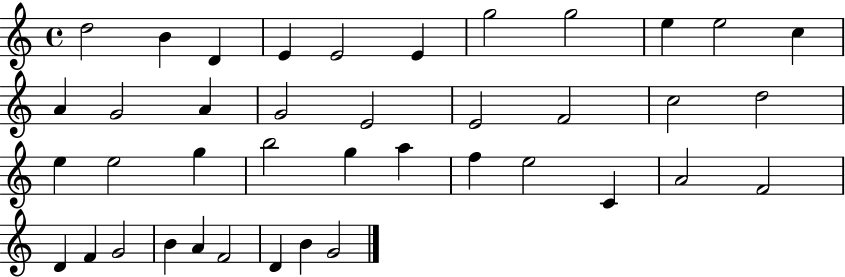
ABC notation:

X:1
T:
M:C
L:1/8
K:C
d4 B2 D2 | E2 E4 E2 | g4 g4 | e2 e4 c2 |
A2 G4 A2 | G4 E4 | E4 F4 | c4 d4 |
e2 e4 g2 | b4 g2 a2 | f2 e4 C2 | A4 F4 |
D2 F2 G4 | B2 A2 F4 | D2 B2 G4 |]